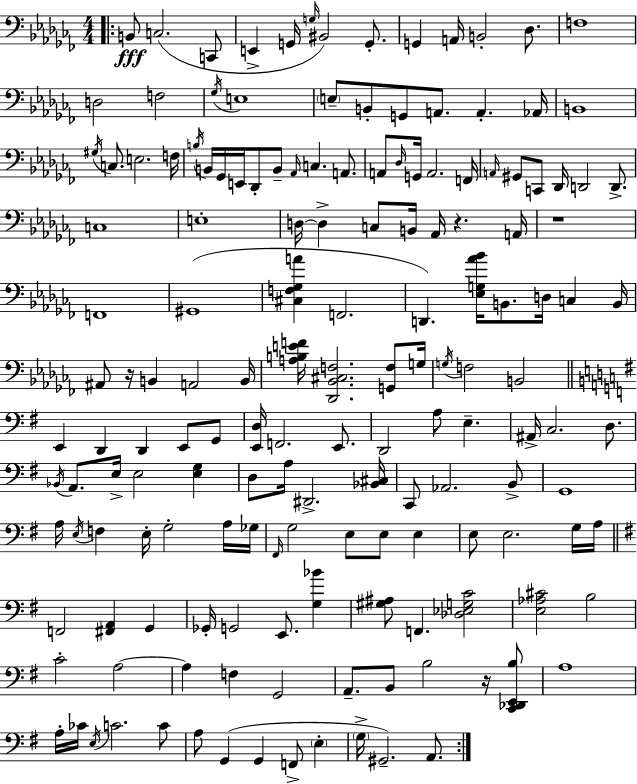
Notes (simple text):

B2/e C3/h. C2/e E2/q G2/s {G3/s} B#2/h G2/e. G2/q A2/s B2/h Db3/e. F3/w D3/h F3/h {Gb3/s} E3/w E3/e B2/e G2/e A2/e. A2/q. Ab2/s B2/w {G#3/s} C3/e. E3/h. F3/s {B3/s} B2/s Gb2/s E2/s Db2/e B2/e {Ab2/s} C3/q. A2/e. A2/e {Db3/s} G2/s A2/h. F2/s {A2/s} G#2/e C2/e Db2/s D2/h D2/e. C3/w E3/w D3/s D3/q C3/e B2/s Ab2/s R/q. A2/s R/w F2/w G#2/w [C#3,F3,Gb3,A4]/q F2/h. D2/q. [Eb3,G3,Ab4,Bb4]/s B2/e. D3/s C3/q B2/s A#2/e R/s B2/q A2/h B2/s [A3,B3,E4,F4]/s [Db2,Bb2,C#3,F3]/h. [G2,F3]/e G3/s {G3/s} F3/h B2/h E2/q D2/q D2/q E2/e G2/e [E2,D3]/s F2/h. E2/e. D2/h A3/e E3/q. A#2/s C3/h. D3/e. {Bb2/s} A2/e. E3/s E3/h [E3,G3]/q D3/e A3/s D#2/h. [Bb2,C#3]/s C2/e Ab2/h. B2/e G2/w A3/s {E3/s} F3/q E3/s G3/h A3/s Gb3/s {F#2/s} G3/h E3/e E3/e E3/q E3/e E3/h. G3/s A3/s F2/h [F#2,A2]/q G2/q Gb2/s G2/h E2/e. [G3,Bb4]/q [G#3,A#3]/e F2/q. [Db3,Eb3,G3,C4]/h [E3,Ab3,C#4]/h B3/h C4/h A3/h A3/q F3/q G2/h A2/e. B2/e B3/h R/s [C2,Db2,E2,B3]/e A3/w A3/s Cb4/s {E3/s} C4/h. C4/e A3/e G2/q G2/q F2/e E3/q G3/s G#2/h. A2/e.